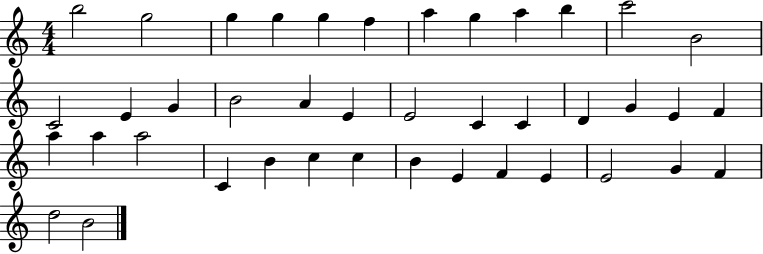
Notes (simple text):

B5/h G5/h G5/q G5/q G5/q F5/q A5/q G5/q A5/q B5/q C6/h B4/h C4/h E4/q G4/q B4/h A4/q E4/q E4/h C4/q C4/q D4/q G4/q E4/q F4/q A5/q A5/q A5/h C4/q B4/q C5/q C5/q B4/q E4/q F4/q E4/q E4/h G4/q F4/q D5/h B4/h